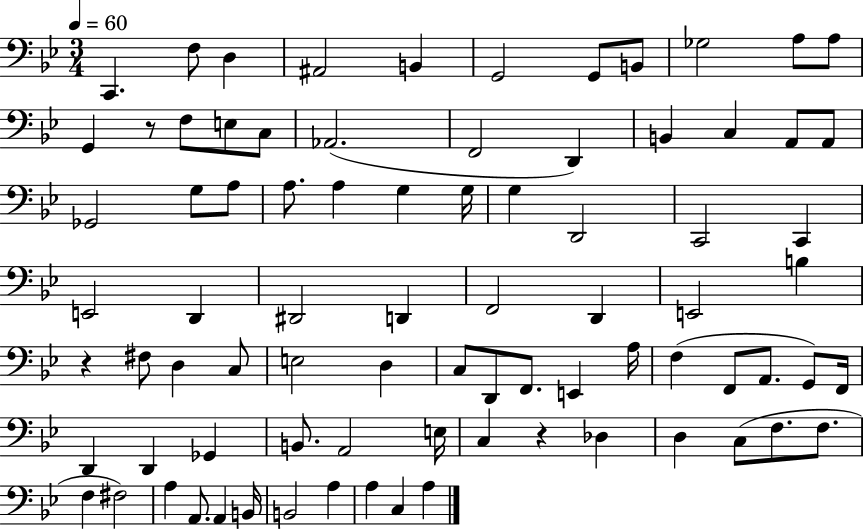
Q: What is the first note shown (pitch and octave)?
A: C2